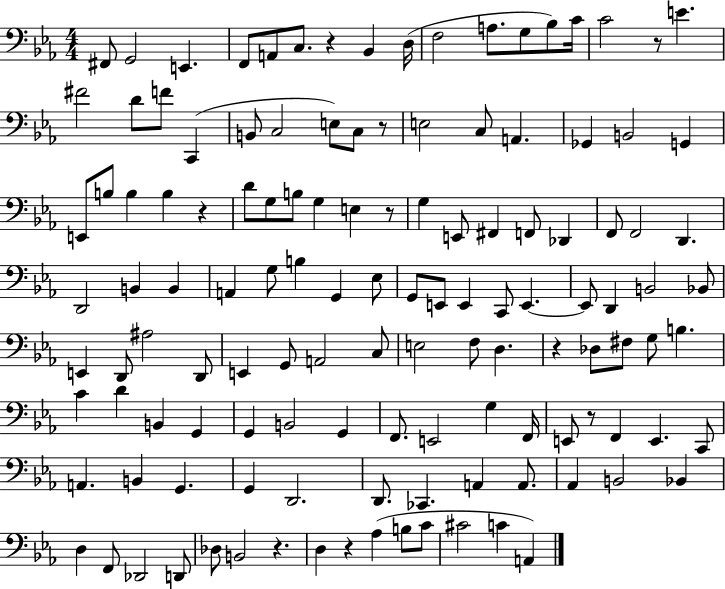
F#2/e G2/h E2/q. F2/e A2/e C3/e. R/q Bb2/q D3/s F3/h A3/e. G3/e Bb3/e C4/s C4/h R/e E4/q. F#4/h D4/e F4/e C2/q B2/e C3/h E3/e C3/e R/e E3/h C3/e A2/q. Gb2/q B2/h G2/q E2/e B3/e B3/q B3/q R/q D4/e G3/e B3/e G3/q E3/q R/e G3/q E2/e F#2/q F2/e Db2/q F2/e F2/h D2/q. D2/h B2/q B2/q A2/q G3/e B3/q G2/q Eb3/e G2/e E2/e E2/q C2/e E2/q. E2/e D2/q B2/h Bb2/e E2/q D2/e A#3/h D2/e E2/q G2/e A2/h C3/e E3/h F3/e D3/q. R/q Db3/e F#3/e G3/e B3/q. C4/q D4/q B2/q G2/q G2/q B2/h G2/q F2/e. E2/h G3/q F2/s E2/e R/e F2/q E2/q. C2/e A2/q. B2/q G2/q. G2/q D2/h. D2/e. Cb2/q. A2/q A2/e. Ab2/q B2/h Bb2/q D3/q F2/e Db2/h D2/e Db3/e B2/h R/q. D3/q R/q Ab3/q B3/e C4/e C#4/h C4/q A2/q